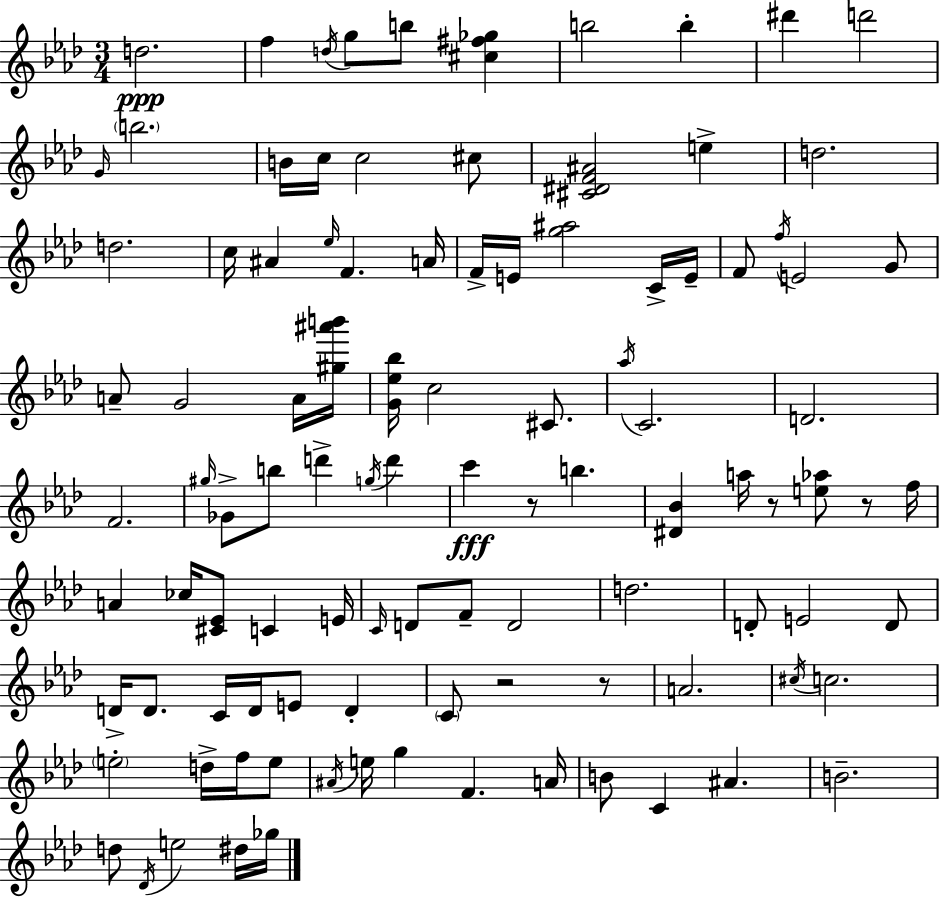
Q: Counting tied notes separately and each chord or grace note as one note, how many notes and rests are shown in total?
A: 103